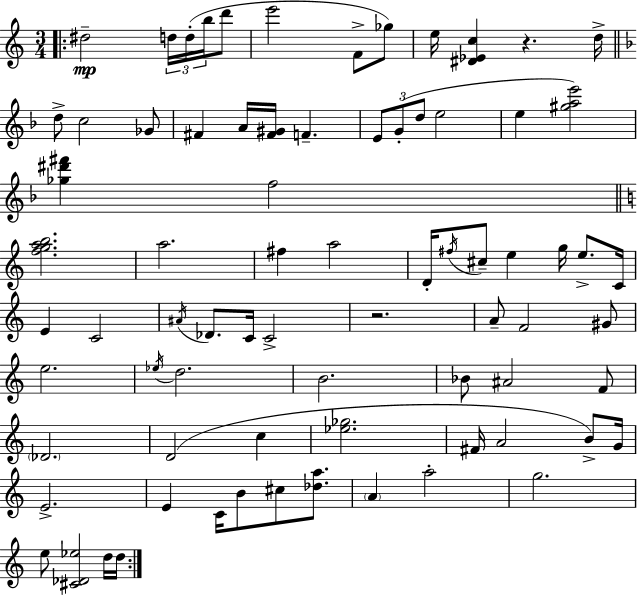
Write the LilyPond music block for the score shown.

{
  \clef treble
  \numericTimeSignature
  \time 3/4
  \key a \minor
  \repeat volta 2 { \bar ".|:" dis''2--\mp \tuplet 3/2 { d''16 d''16-.( b''16 } d'''8 | e'''2 f'8-> ges''8) | e''16 <dis' ees' c''>4 r4. d''16-> | \bar "||" \break \key f \major d''8-> c''2 ges'8 | fis'4 a'16 <fis' gis'>16 f'4.-- | \tuplet 3/2 { e'8 g'8-.( d''8 } e''2 | e''4 <gis'' a'' e'''>2) | \break <ges'' dis''' fis'''>4 f''2 | \bar "||" \break \key a \minor <f'' g'' a'' b''>2. | a''2. | fis''4 a''2 | d'16-. \acciaccatura { fis''16 } cis''8-- e''4 g''16 e''8.-> c'16 | \break e'4 c'2 | \acciaccatura { ais'16 } des'8. c'16 c'2-> | r2. | a'8-- f'2 gis'8 | \break e''2. | \acciaccatura { ees''16 } d''2. | b'2. | bes'8 ais'2 f'8 | \break \parenthesize des'2. | d'2( c''4 | <ees'' ges''>2. | fis'16 a'2 b'8->) g'16 | \break e'2.-> | e'4 c'16 b'8 cis''8 <des'' a''>8. | \parenthesize a'4 a''2-. | g''2. | \break e''8 <cis' des' ees''>2 d''16 d''16 | }
}